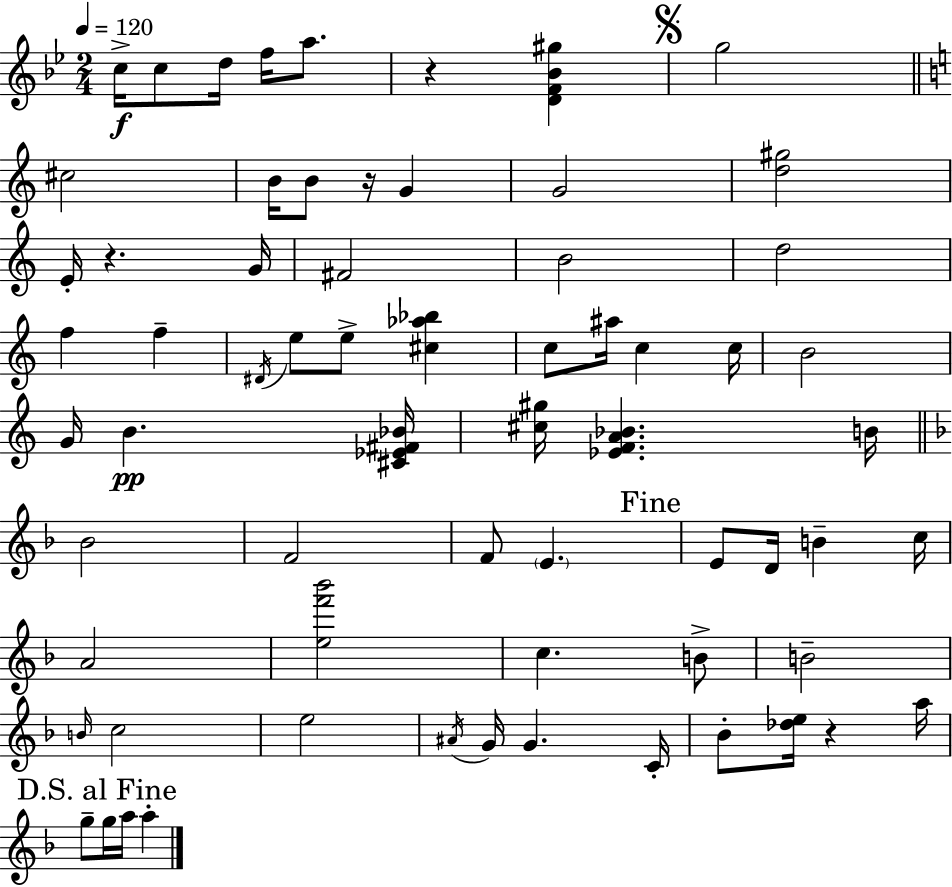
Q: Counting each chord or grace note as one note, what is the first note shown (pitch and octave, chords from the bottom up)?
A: C5